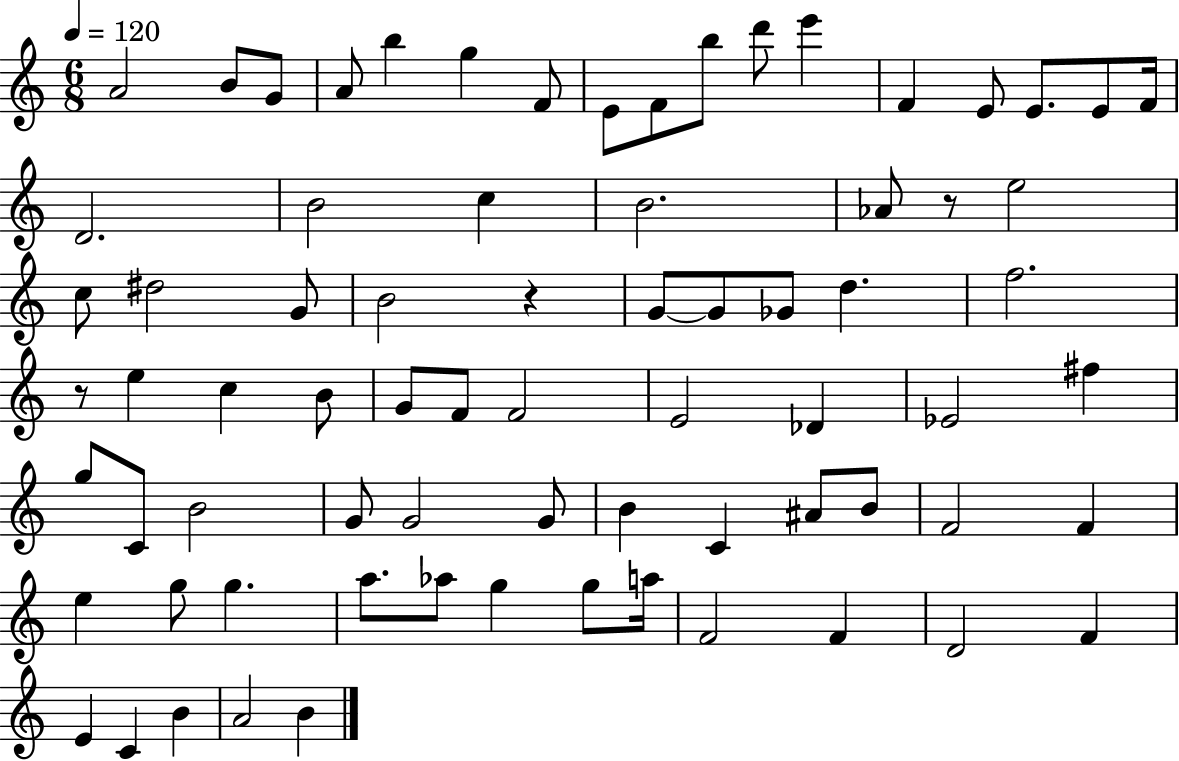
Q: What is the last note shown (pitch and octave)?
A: B4